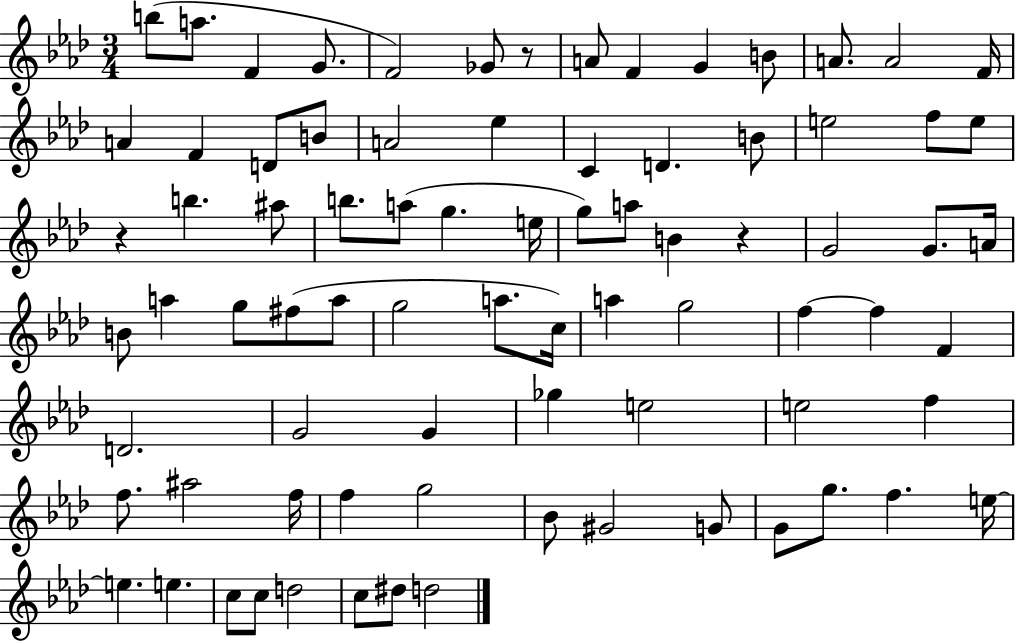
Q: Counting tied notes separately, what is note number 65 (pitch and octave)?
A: G4